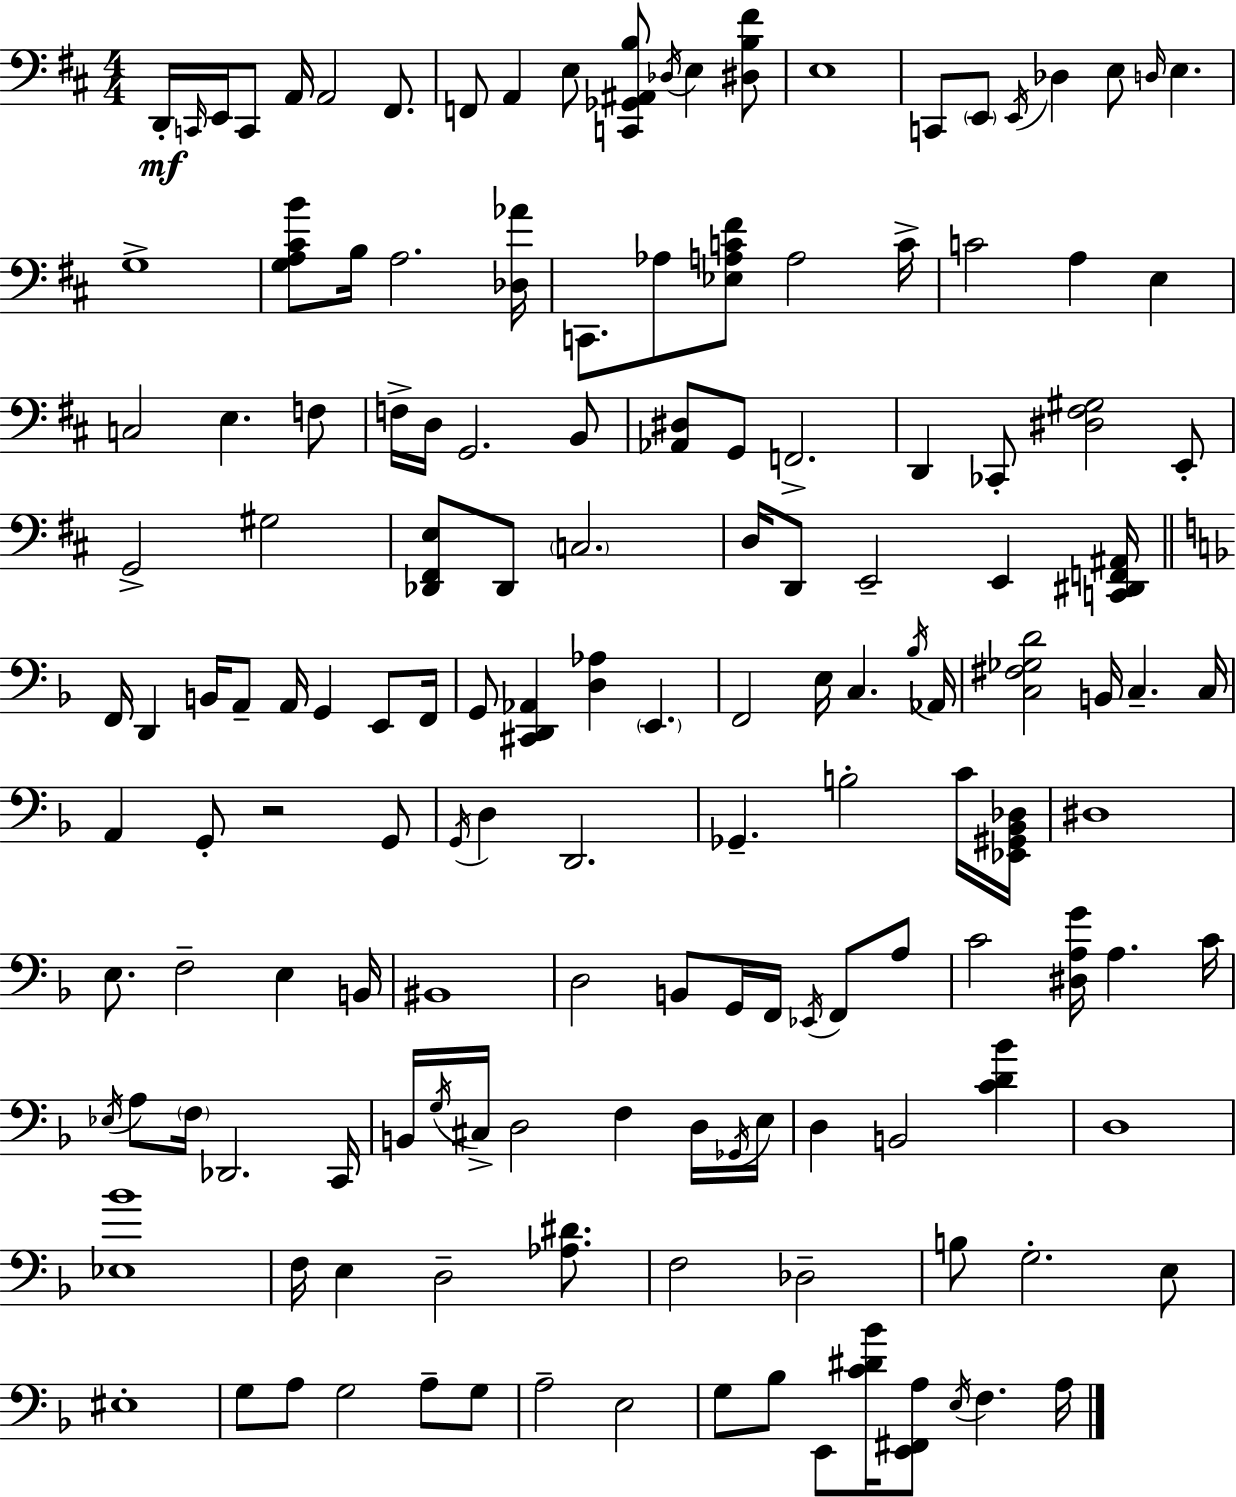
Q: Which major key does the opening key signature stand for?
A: D major